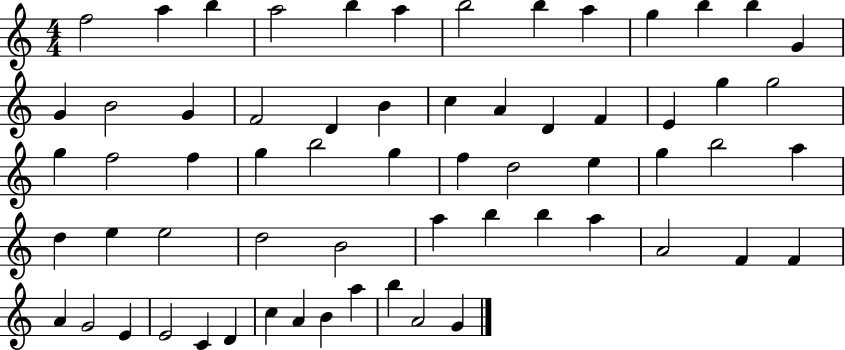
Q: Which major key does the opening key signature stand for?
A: C major